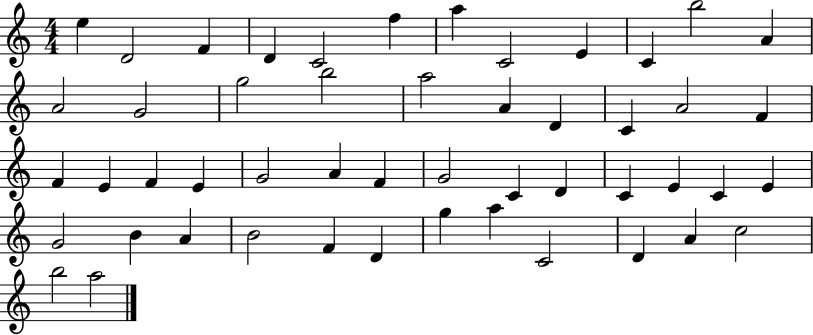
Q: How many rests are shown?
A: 0